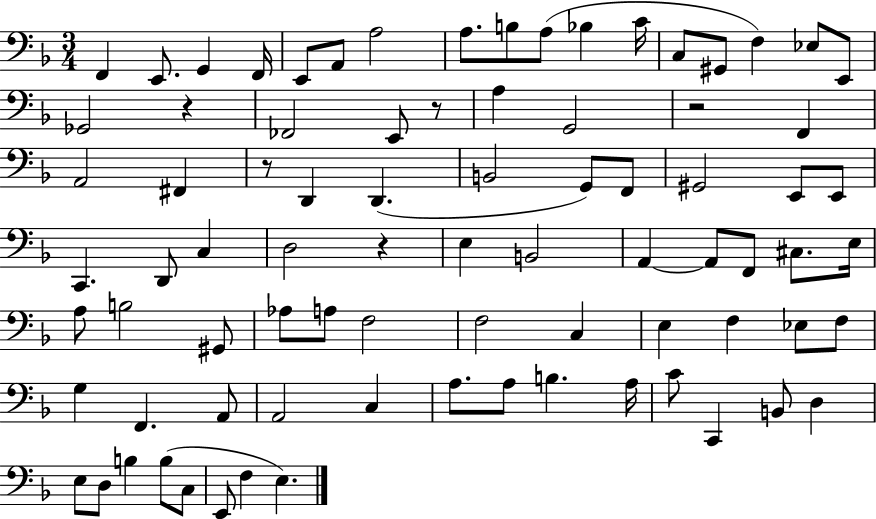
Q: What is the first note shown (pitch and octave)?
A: F2